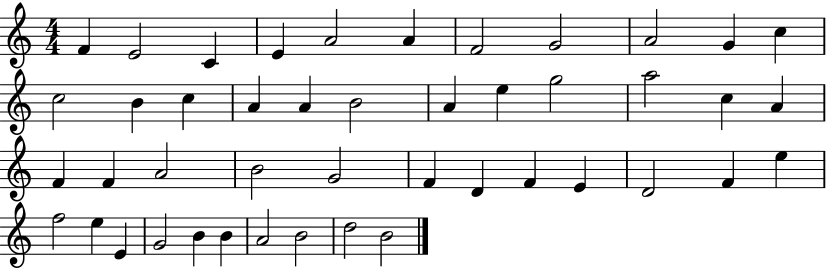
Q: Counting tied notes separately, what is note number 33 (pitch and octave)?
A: D4